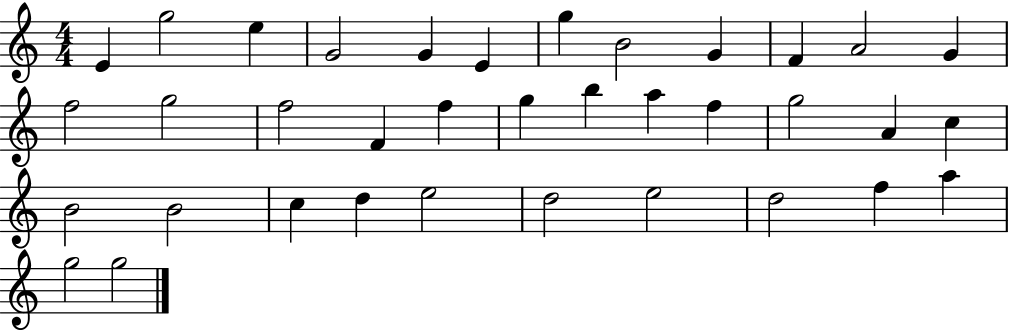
{
  \clef treble
  \numericTimeSignature
  \time 4/4
  \key c \major
  e'4 g''2 e''4 | g'2 g'4 e'4 | g''4 b'2 g'4 | f'4 a'2 g'4 | \break f''2 g''2 | f''2 f'4 f''4 | g''4 b''4 a''4 f''4 | g''2 a'4 c''4 | \break b'2 b'2 | c''4 d''4 e''2 | d''2 e''2 | d''2 f''4 a''4 | \break g''2 g''2 | \bar "|."
}